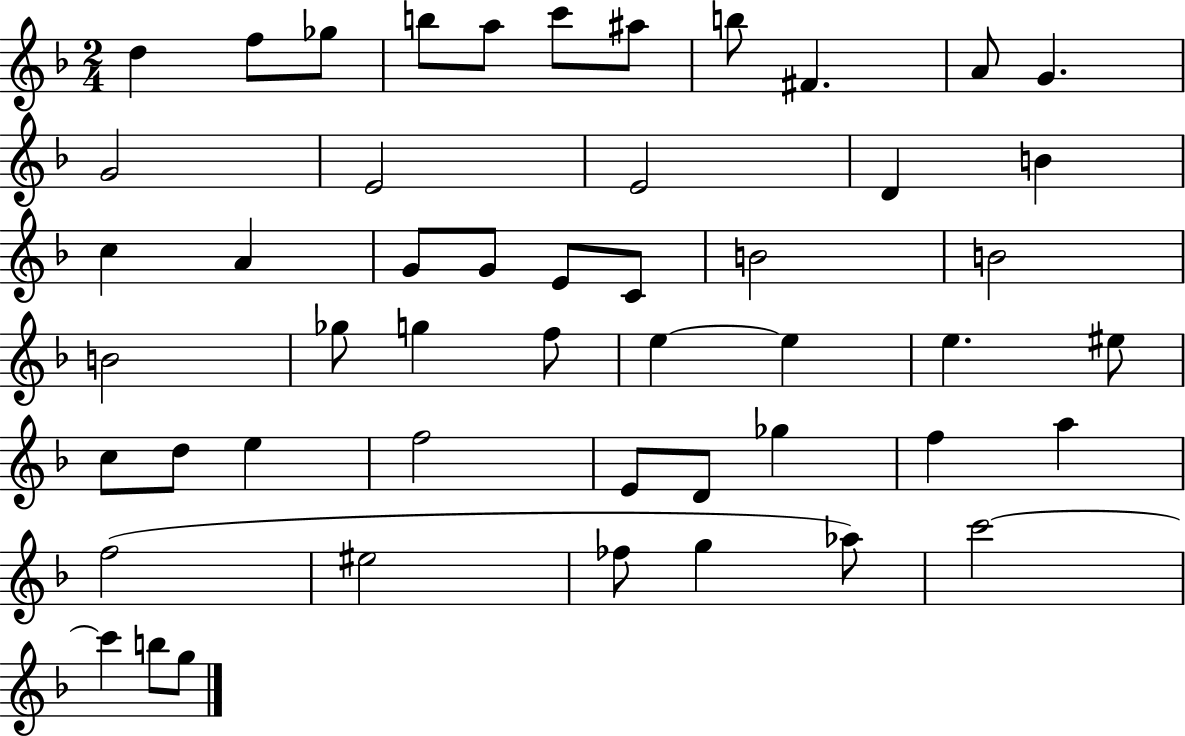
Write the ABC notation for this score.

X:1
T:
M:2/4
L:1/8
K:F
d2 f _g | =b a c' ^a | =b ^F3 | A G3 |
G4 | E4 | E4 | D2 =B2 |
c2 A2 | G G E C | =B4 | =B4 |
=B4 | _g =g2 f | e2- e2 | e3 ^e |
c d e2 | f4 | E D _g2 | f2 a2 |
(f4 | ^e4 | _f g2 _a) | c'4- |
c'2 =b g |]